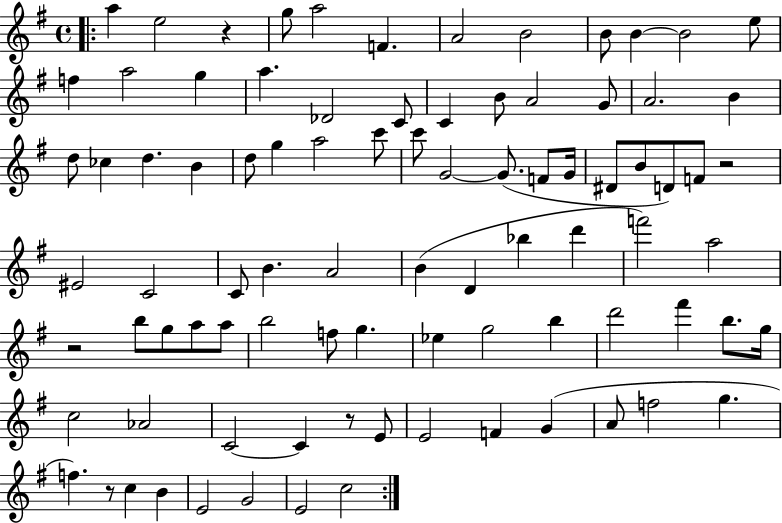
X:1
T:
M:C
L:1/8
K:G
|: a2 e4 z2 | g a4 =F3 | A4 B4 | B B2- B4 e |
=f2 a4 g2 | a3 _D4 C | C2 B A4 G | A6 B2 |
d _c2 d3 B2 | d g2 a4 c' | c' G4- (G3/2 =F G/2 | ^D B =D) =F z4 |
^E4 C4 | C B3 A4 | (B2 D2 _b2 d'2 | =f'4) a4 |
z4 b g a a | b4 =f g3 | _e2 g4 b2 | d'4 f'2 b3/2 g/2 |
c4 _A4 | C4- C2 z E | E4 =F2 (G2 | A =f4 g3 |
=f3) z c2 B2 | E4 G4 | E4 c4 :|